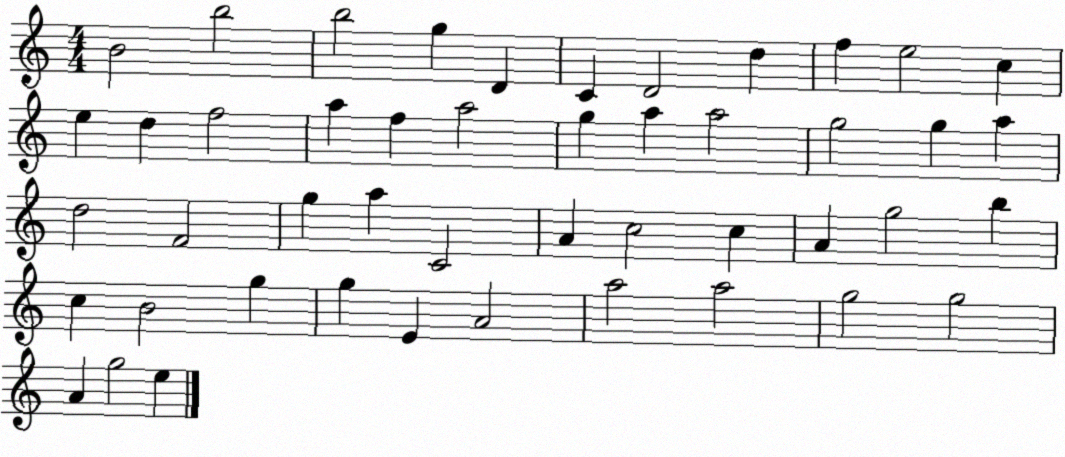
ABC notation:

X:1
T:
M:4/4
L:1/8
K:C
B4 b4 | b4 g2 D2 | C2 D4 d2 | f2 e4 c2 |
e2 d2 f4 | a2 f2 a4 | g2 a2 a4 | g4 g2 a2 |
d4 F4 | g2 a2 C4 | A2 c4 c2 | A2 g4 b2 |
c2 B4 g2 | g2 E2 A4 | a4 a4 | g4 g4 |
A2 g4 e2 |]